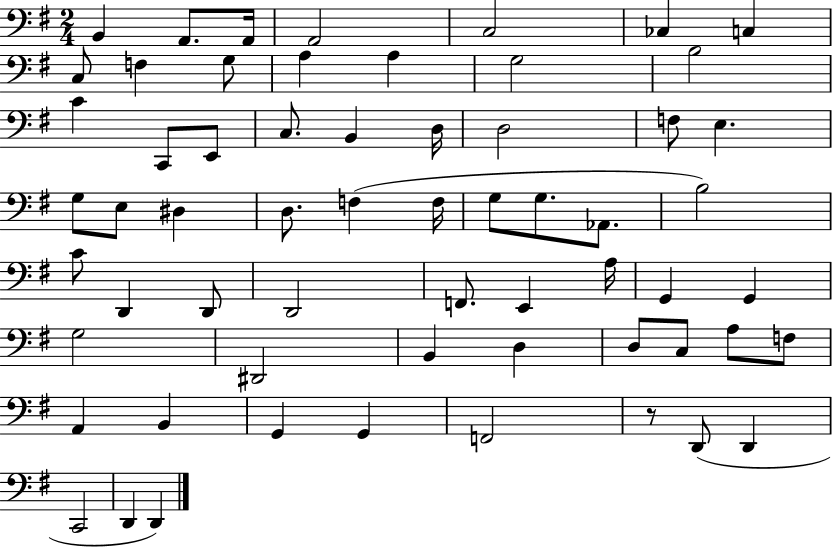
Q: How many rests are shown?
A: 1